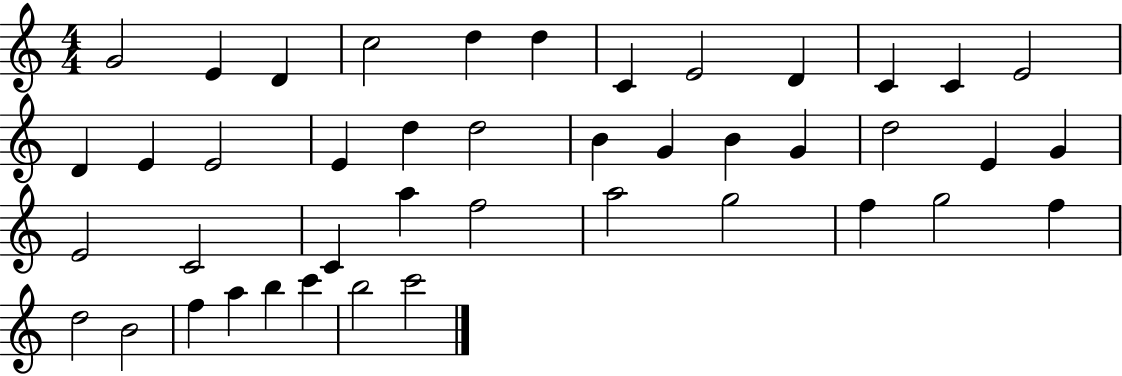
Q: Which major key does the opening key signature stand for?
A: C major